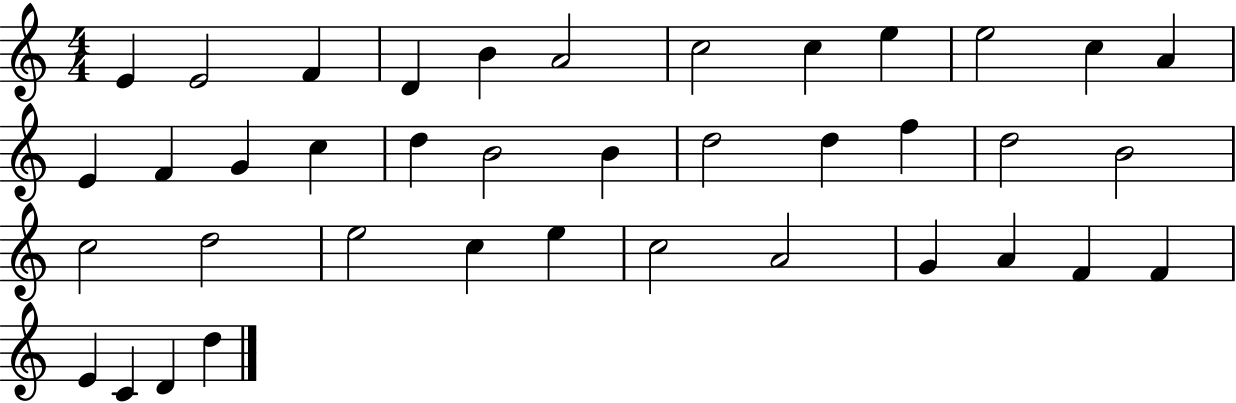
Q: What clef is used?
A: treble